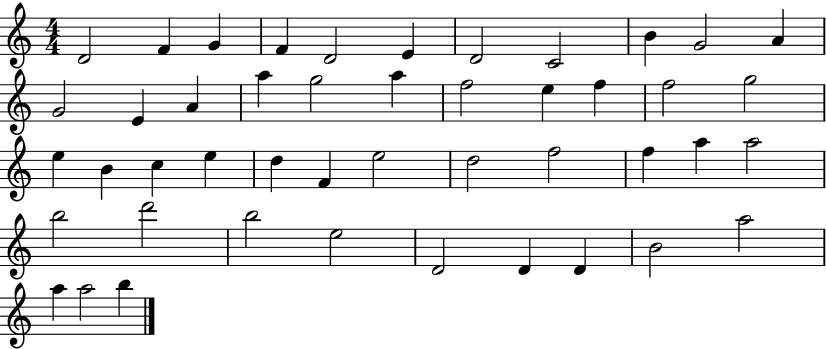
X:1
T:
M:4/4
L:1/8
K:C
D4 F2 G2 | F2 D4 E2 | D4 C4 | B2 G4 A2 |
G4 E2 A2 | a2 g4 a2 | f4 e2 f2 | f4 g4 |
e2 B2 c2 e2 | d2 F2 e4 | d4 f4 | f2 a2 a4 |
b4 d'4 | b4 e4 | D4 D2 D2 | B4 a4 |
a2 a4 b2 |]